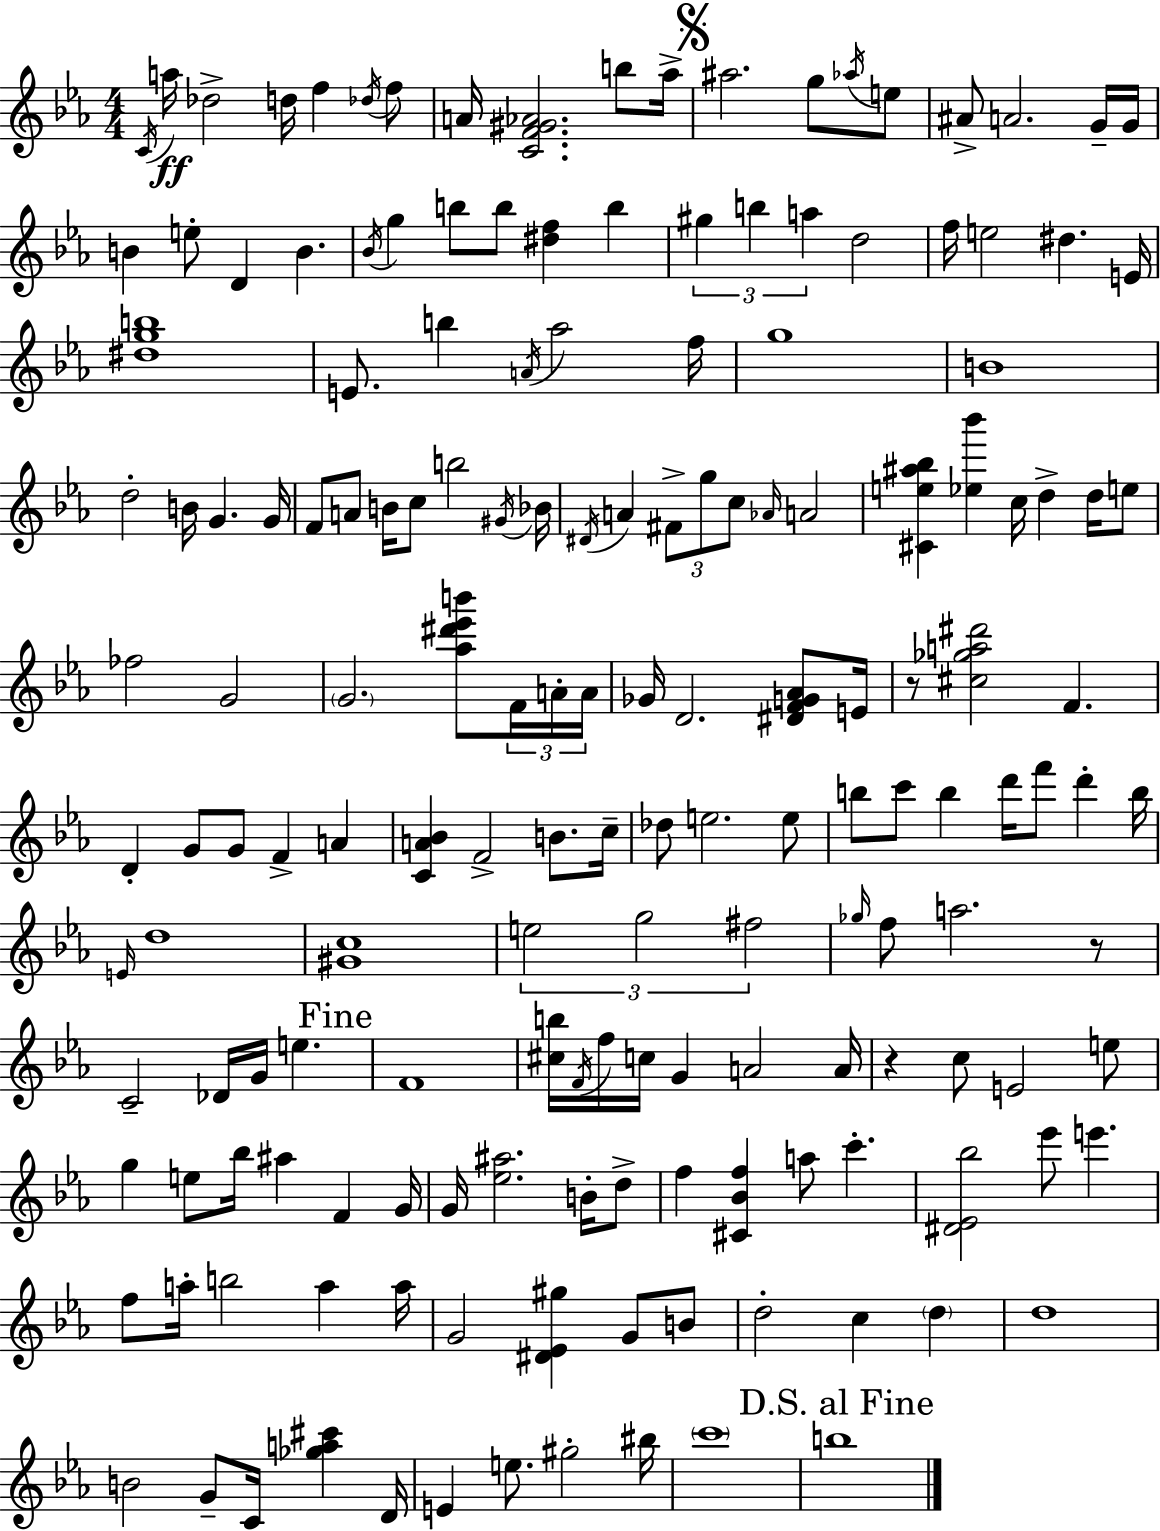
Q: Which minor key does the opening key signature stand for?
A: C minor